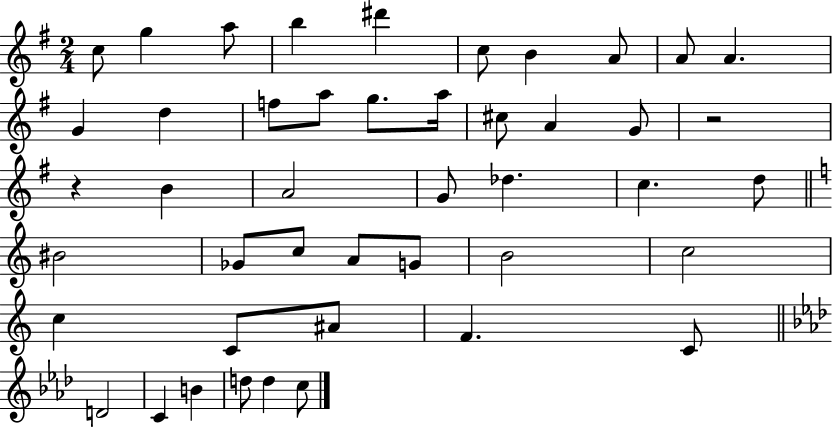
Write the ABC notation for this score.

X:1
T:
M:2/4
L:1/8
K:G
c g2 a | b2 ^d'2 | c B2 A | A A3 |
G2 d2 | =f a g3/2 a/2 | ^c A2 G | z4 |
z2 B2 | A4 | G _d3 | c3 d ||
K:Am
^B4 | _G c A =G | B4 | c4 |
c2 C ^A | F3 C ||
K:Ab
=D4 | C2 =B2 | =d =d2 c |]